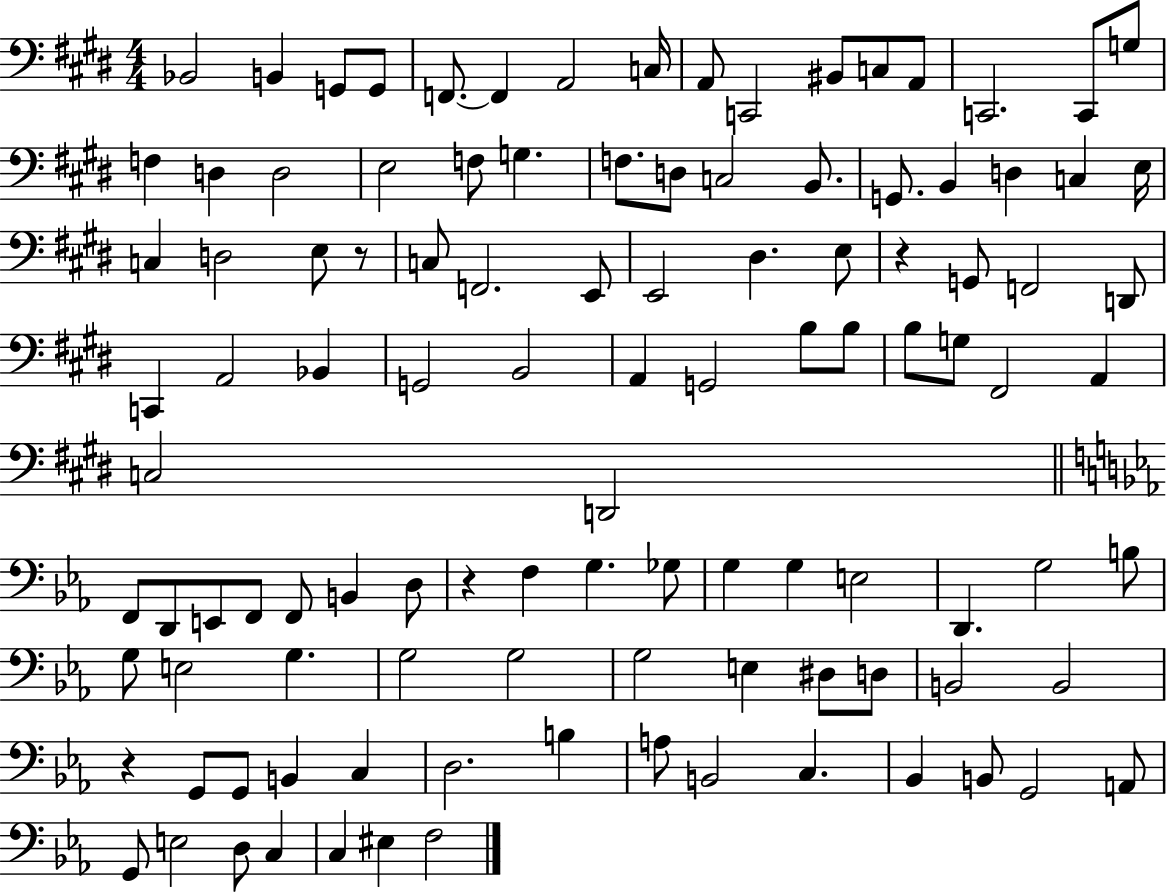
{
  \clef bass
  \numericTimeSignature
  \time 4/4
  \key e \major
  bes,2 b,4 g,8 g,8 | f,8.~ f,4 a,2 c16 | a,8 c,2 bis,8 c8 a,8 | c,2. c,8 g8 | \break f4 d4 d2 | e2 f8 g4. | f8. d8 c2 b,8. | g,8. b,4 d4 c4 e16 | \break c4 d2 e8 r8 | c8 f,2. e,8 | e,2 dis4. e8 | r4 g,8 f,2 d,8 | \break c,4 a,2 bes,4 | g,2 b,2 | a,4 g,2 b8 b8 | b8 g8 fis,2 a,4 | \break c2 d,2 | \bar "||" \break \key ees \major f,8 d,8 e,8 f,8 f,8 b,4 d8 | r4 f4 g4. ges8 | g4 g4 e2 | d,4. g2 b8 | \break g8 e2 g4. | g2 g2 | g2 e4 dis8 d8 | b,2 b,2 | \break r4 g,8 g,8 b,4 c4 | d2. b4 | a8 b,2 c4. | bes,4 b,8 g,2 a,8 | \break g,8 e2 d8 c4 | c4 eis4 f2 | \bar "|."
}